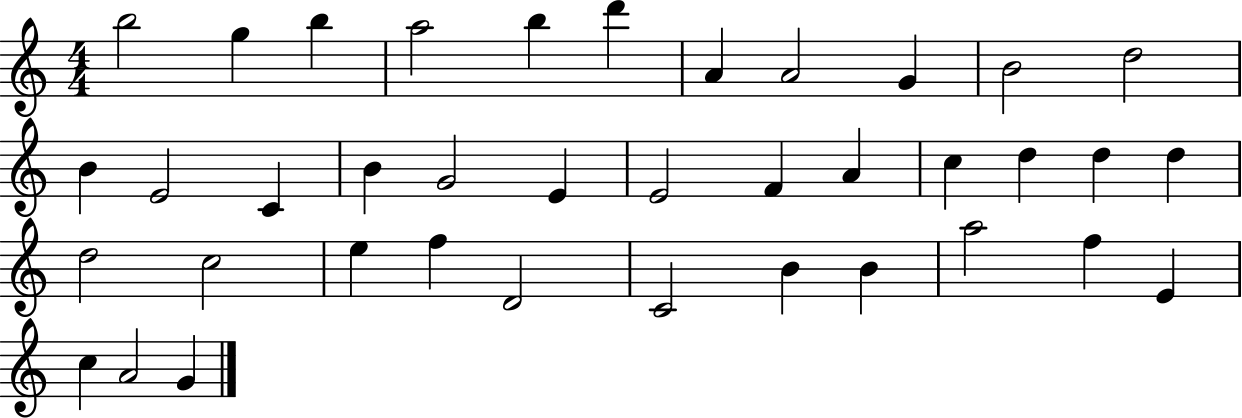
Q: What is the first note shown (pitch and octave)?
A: B5